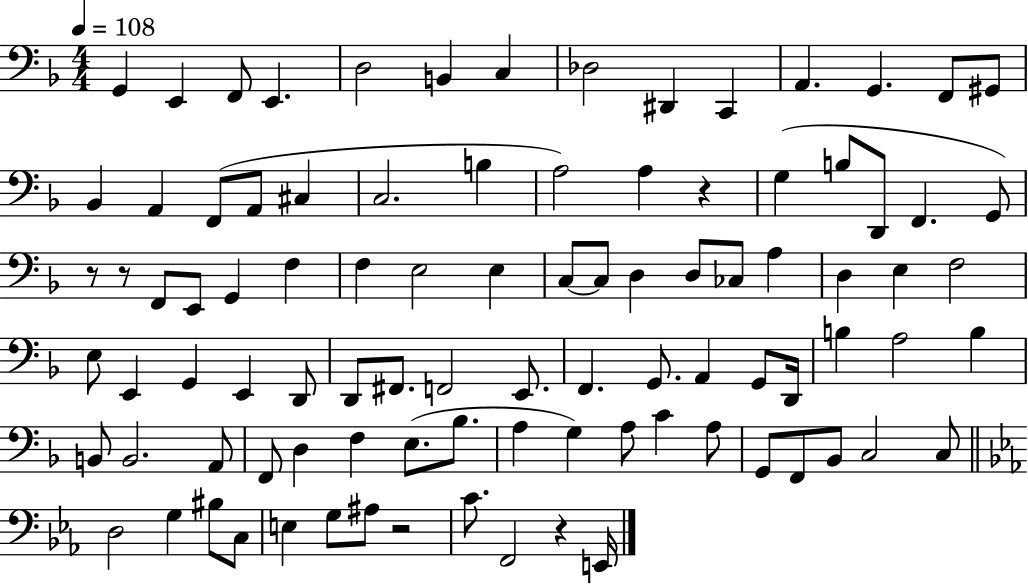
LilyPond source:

{
  \clef bass
  \numericTimeSignature
  \time 4/4
  \key f \major
  \tempo 4 = 108
  g,4 e,4 f,8 e,4. | d2 b,4 c4 | des2 dis,4 c,4 | a,4. g,4. f,8 gis,8 | \break bes,4 a,4 f,8( a,8 cis4 | c2. b4 | a2) a4 r4 | g4( b8 d,8 f,4. g,8) | \break r8 r8 f,8 e,8 g,4 f4 | f4 e2 e4 | c8~ c8 d4 d8 ces8 a4 | d4 e4 f2 | \break e8 e,4 g,4 e,4 d,8 | d,8 fis,8. f,2 e,8. | f,4. g,8. a,4 g,8 d,16 | b4 a2 b4 | \break b,8 b,2. a,8 | f,8 d4 f4 e8.( bes8. | a4 g4) a8 c'4 a8 | g,8 f,8 bes,8 c2 c8 | \break \bar "||" \break \key ees \major d2 g4 bis8 c8 | e4 g8 ais8 r2 | c'8. f,2 r4 e,16 | \bar "|."
}